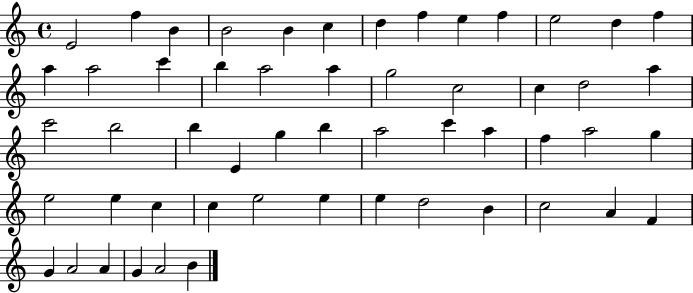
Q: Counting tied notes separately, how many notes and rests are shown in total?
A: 54